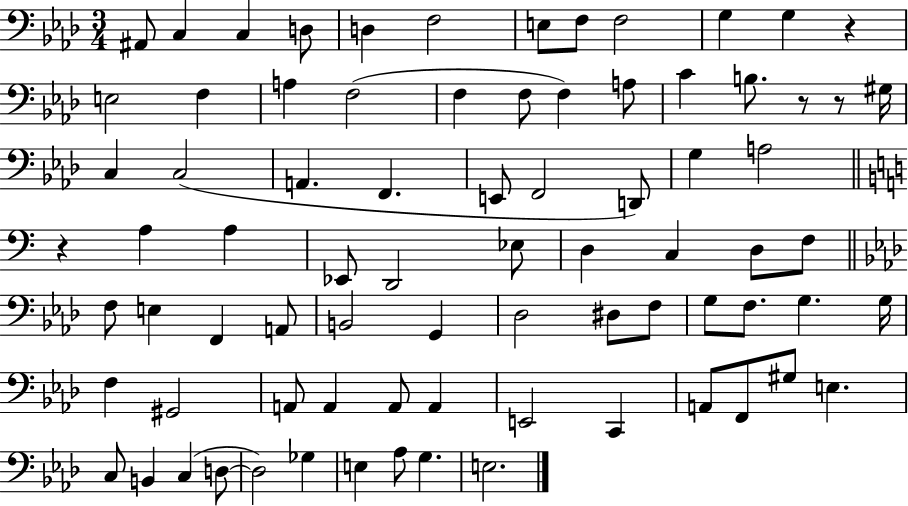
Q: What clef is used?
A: bass